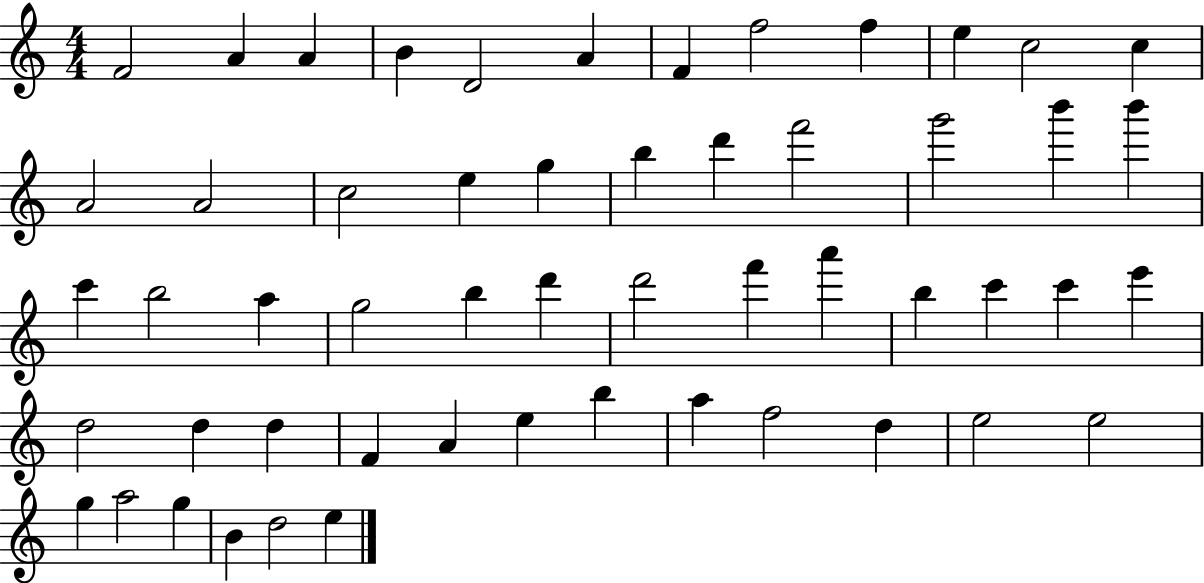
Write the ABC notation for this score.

X:1
T:
M:4/4
L:1/8
K:C
F4 A2 A2 | B2 D4 A2 | F2 f4 f2 | e2 c4 c2 |
A4 A4 | c4 e2 g2 | b2 d'2 f'4 | g'4 b'2 b'2 |
c'2 b4 a2 | g4 b2 d'2 | d'4 f'2 a'2 | b2 c'2 c'2 e'2 |
d4 d2 d2 | F2 A2 e2 b2 | a2 f4 d2 | e4 e4 |
g2 a4 g2 | B2 d4 e2 |]